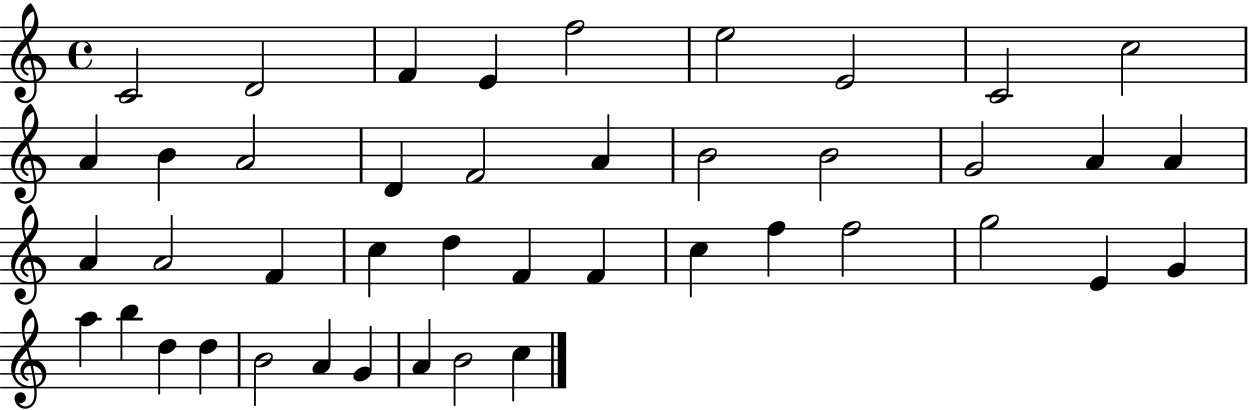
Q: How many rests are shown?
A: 0